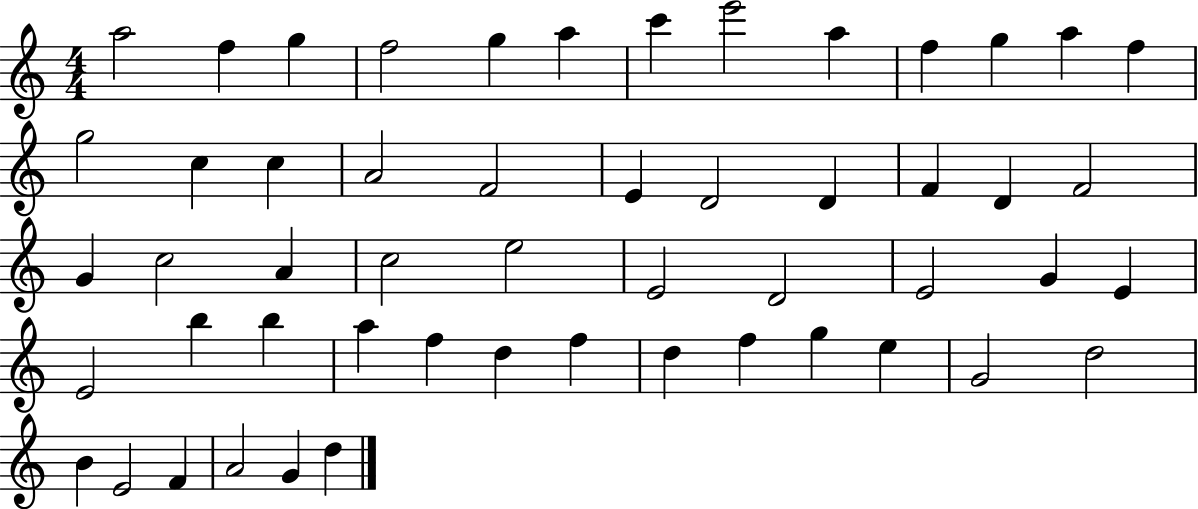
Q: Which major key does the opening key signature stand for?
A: C major